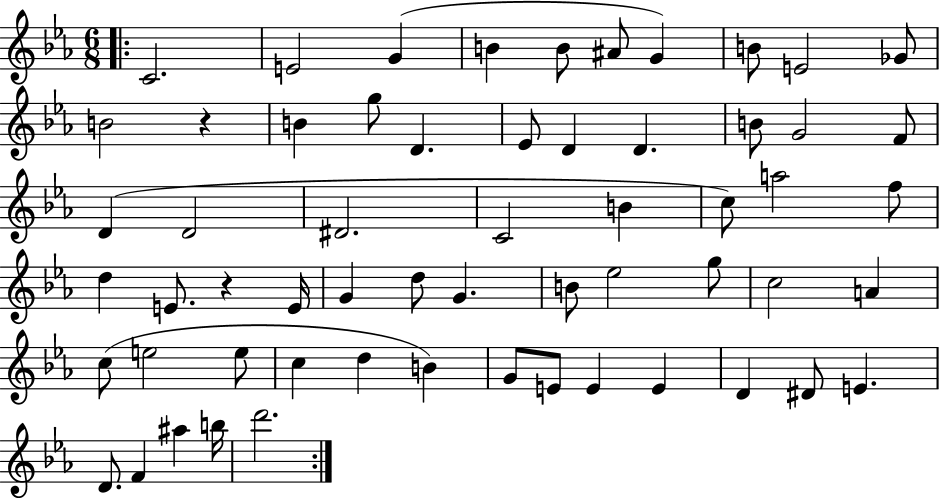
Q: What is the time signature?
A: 6/8